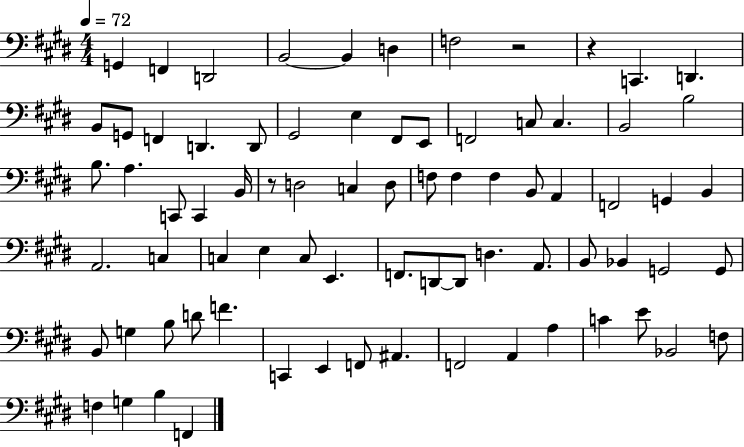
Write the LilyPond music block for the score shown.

{
  \clef bass
  \numericTimeSignature
  \time 4/4
  \key e \major
  \tempo 4 = 72
  g,4 f,4 d,2 | b,2~ b,4 d4 | f2 r2 | r4 c,4. d,4. | \break b,8 g,8 f,4 d,4. d,8 | gis,2 e4 fis,8 e,8 | f,2 c8 c4. | b,2 b2 | \break b8. a4. c,8 c,4 b,16 | r8 d2 c4 d8 | f8 f4 f4 b,8 a,4 | f,2 g,4 b,4 | \break a,2. c4 | c4 e4 c8 e,4. | f,8. d,8~ d,8 d4. a,8. | b,8 bes,4 g,2 g,8 | \break b,8 g4 b8 d'8 f'4. | c,4 e,4 f,8 ais,4. | f,2 a,4 a4 | c'4 e'8 bes,2 f8 | \break f4 g4 b4 f,4 | \bar "|."
}